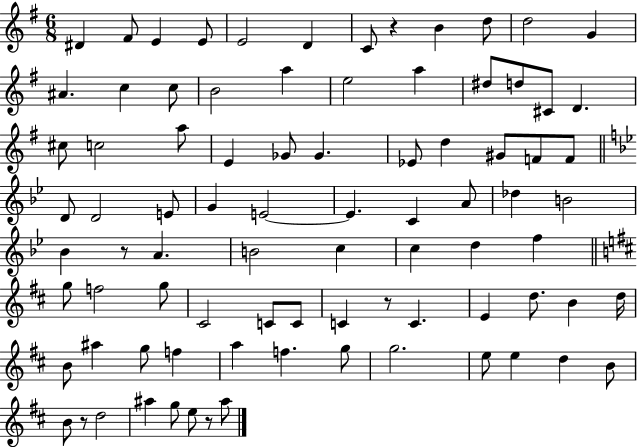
X:1
T:
M:6/8
L:1/8
K:G
^D2 F E2 E | E4 D2 | C z2 B2 d | d4 G2 |
^A3 c2 c | B4 a2 | e4 a2 | ^d =d ^C =D3 |
^c =c4 a | E2 _G _G3 | _E d2 ^G =F =F ||
K:Bb
D D4 =E | G2 =E4- | =E3 C2 A | _d2 =B4 |
B2 z A3 | =B4 c2 | c2 d2 f2 ||
K:D
g =f4 g | C4 =C =C | =C2 z =C3 | E2 d3/2 B2 d/2 |
B ^a2 g =f2 | a2 =f3 g | g6 | e e2 d2 B |
B z d4 | ^a2 g e z ^a |]